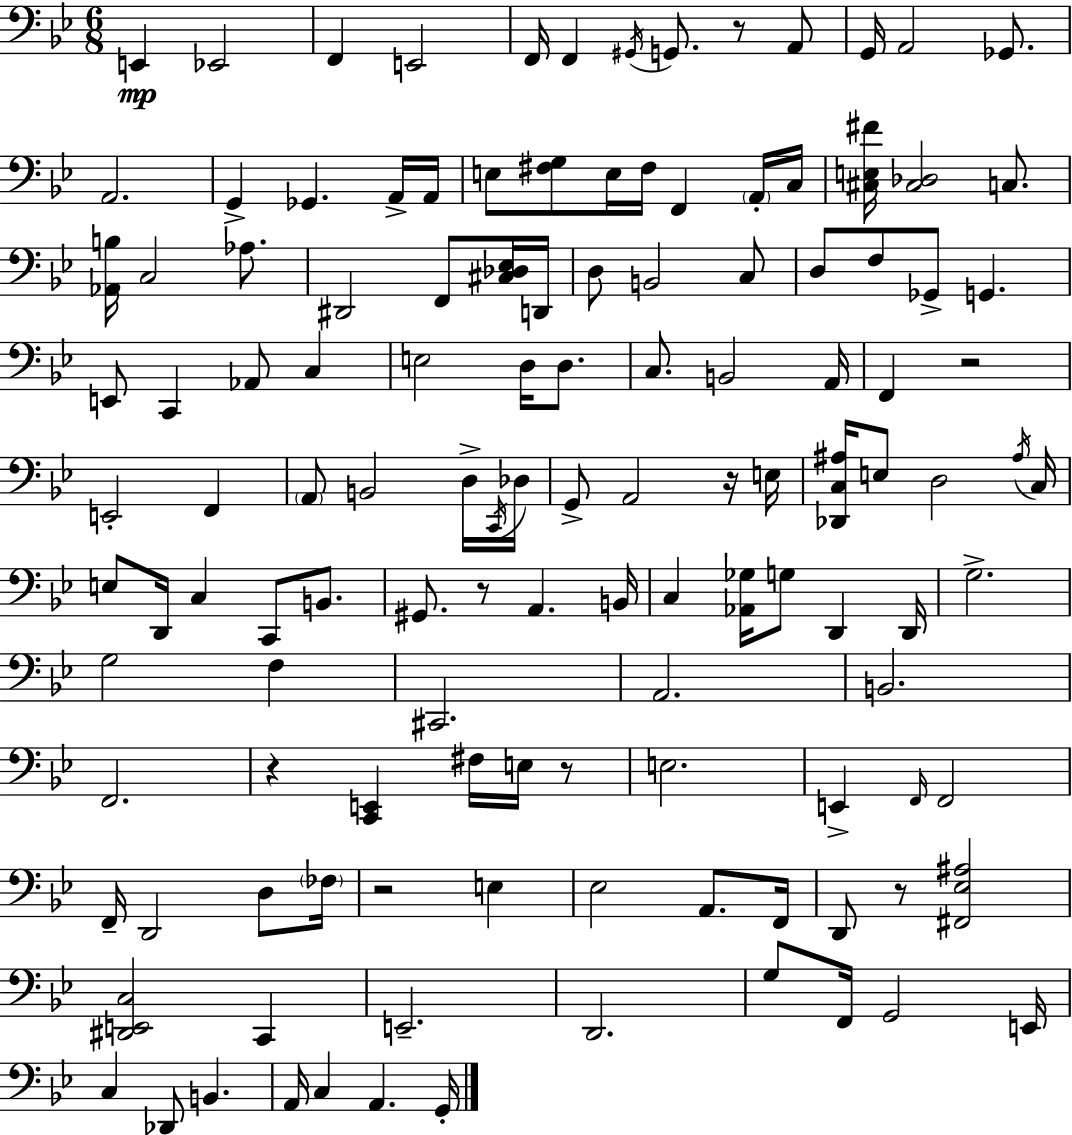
{
  \clef bass
  \numericTimeSignature
  \time 6/8
  \key bes \major
  e,4\mp ees,2 | f,4 e,2 | f,16 f,4 \acciaccatura { gis,16 } g,8. r8 a,8 | g,16 a,2 ges,8. | \break a,2. | g,4-> ges,4. a,16-> a,16 | e8 <fis g>8 e16 fis16 f,4 \parenthesize a,16-. c16 | <cis e fis'>16 <cis des>2 c8. | \break <aes, b>16 c2 aes8. | dis,2 f,8 <cis des ees>16 d,16 | d8 b,2 c8 | d8 f8 ges,8-> g,4. | \break e,8 c,4 aes,8 c4 | e2 d16 d8. | c8. b,2 a,16 | f,4 r2 | \break e,2-. f,4 | \parenthesize a,8 b,2 d16-> \acciaccatura { c,16 } des16 | g,8-> a,2 r16 e16 | <des, c ais>16 e8 d2 \acciaccatura { ais16 } c16 | \break e8 d,16 c4 c,8 b,8. | gis,8. r8 a,4. b,16 | c4 <aes, ges>16 g8 d,4 d,16 | g2.-> | \break g2 f4 | cis,2. | a,2. | b,2. | \break f,2. | r4 <c, e,>4 fis16 e16 r8 | e2. | e,4-> \grace { f,16 } f,2 | \break f,16-- d,2 d8 \parenthesize fes16 | r2 e4 | ees2 a,8. f,16 | d,8 r8 <fis, ees ais>2 | \break <dis, e, c>2 c,4 | e,2.-- | d,2. | g8 f,16 g,2 e,16 | \break c4 des,8 b,4. | a,16 c4 a,4. g,16-. | \bar "|."
}